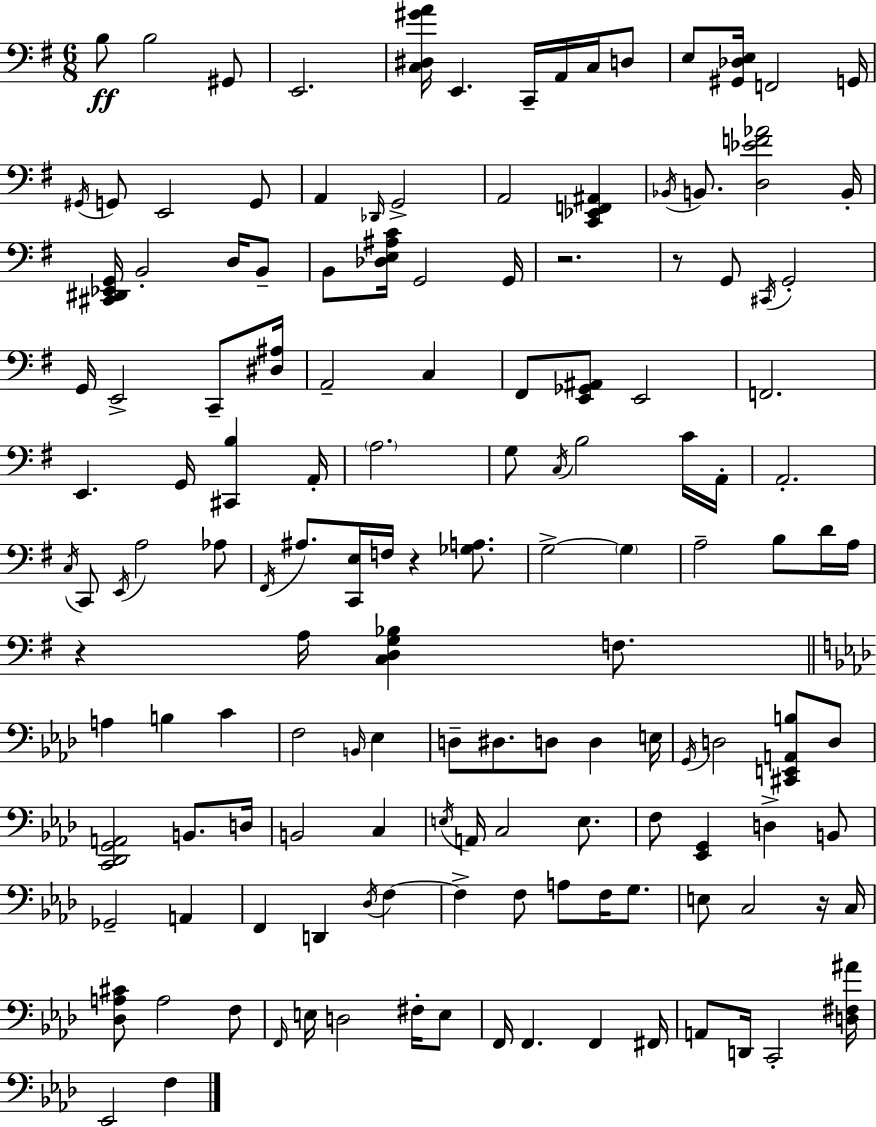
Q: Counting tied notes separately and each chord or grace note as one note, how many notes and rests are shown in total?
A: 143